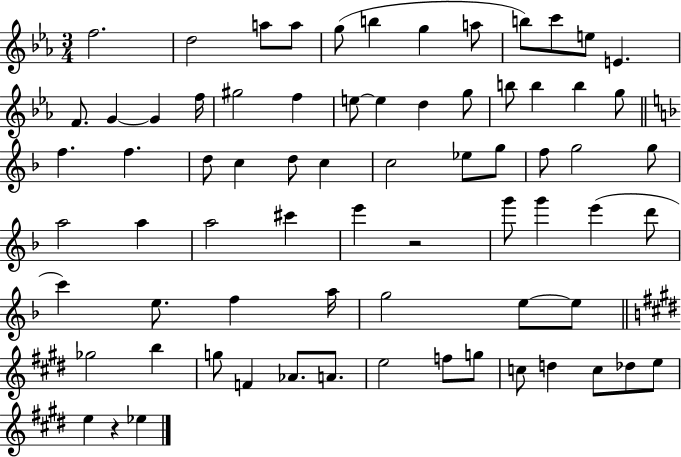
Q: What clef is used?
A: treble